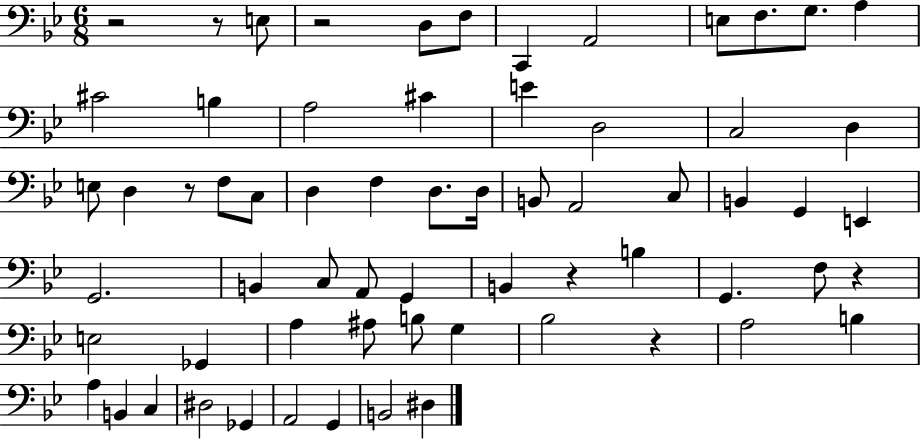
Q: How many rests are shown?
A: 7